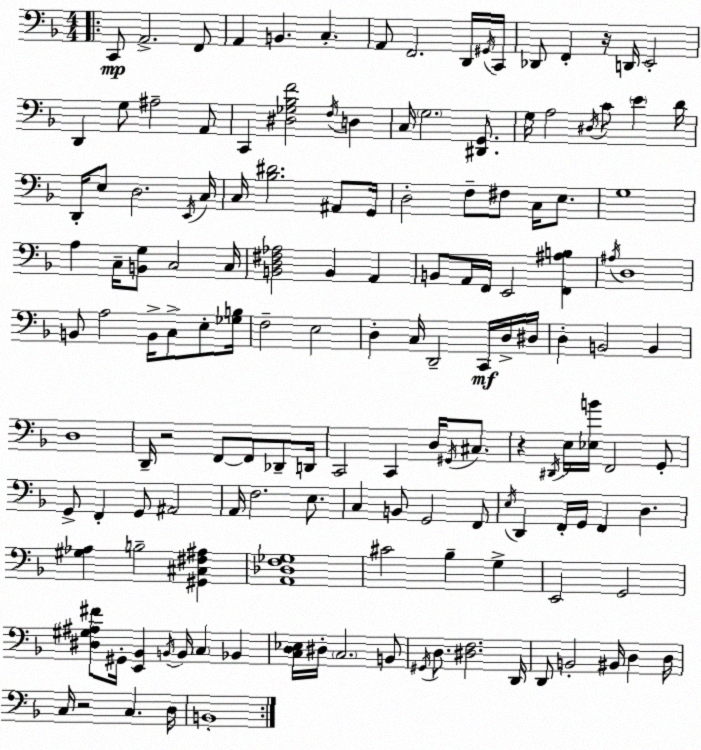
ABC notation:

X:1
T:
M:4/4
L:1/8
K:F clef=bass
|: !mp!C,, !accent!A,,6 F,, | A,,2 =B,,3 .C,3 | A,, F,,6 D,,/2 {/^G,,/2} C,,/2 | _D,, .F,,2 z/2 =D,,/2 .E,,4 |
D,,2 G, !tenuto!^A,4 =A,, | C,,2 [^D,_G,B,F]4 {/F,/2} =D,2 | C,/2 G,6 [^D,,G,,]3/2 | G,/2 A,4 {/^D,/2} C E2 =D/2 |
.D,,/2 E, D,6 {/E,,/2} C,/2 | C,/2 [B,^D]6 ^A,, G,,/2 | .D,4 !tenuto!F, ^F, C,/2 E,3/2 | G,8 |
A,2 !tenuto!C,/2 [=B,,G,] C,4 C,/2 | [=B,,D,^F,_A,]4 =B,,2 =A,,2 | =B,, A,,/2 F,,/2 E,,4 [F,,^A,=B,]2 | {/^A,/2} D,8 |
=B,, A,4 !accent!=B,,/2 !accent!C, .E, [_G,=B,]/2 | !tenuto!F,4 E,4 | .D,2 C,/2 !tenuto!D,,4 !mf!C,,/2 !accent!D,/2 ^D,/2 | .D,2 =B,,4 =B,,2 |
D,8 | !tenuto!D,,/2 z4 F,,- F,, !tenuto!_D,, =D,,/2 | C,,4 C,,2 D,/2 {/^G,,/2} ^C,3/2 | z2 {/^D,,/2} E,/2 [_E,=B]/2 F,,4 .G,, |
!accent!G,, .F,,2 G,, ^A,,4 | A,,/2 F,6 E,3/2 | C,2 =B,, G,,4 F,, | {/E,/2} D,,2 .F,,/2 G,,/2 F,,2 D,3 |
[^G,_A,]2 !tenuto!=B,4 [^G,,^C,^F,^A,]2 | [A,,_D,F,_G,]8 | ^C4 !tenuto!B,2 !accent!G,2 | E,,4 G,,4 |
[^D,^G,^A,^F] .^G,,/2 [E,,B,,]2 {/=B,,/2} =B,,/2 C,2 _B,,2 | [C,D,_E,]/2 .^D,/2 C,6 =B,, | {/^G,,/2} D,3/2 [^D,F,]6 =D,,/2 | D,, .=B,,4 ^B,,/2 D,2 D,/2 |
C,/2 z4 C,3 D,/2 | .=B,,8 :|